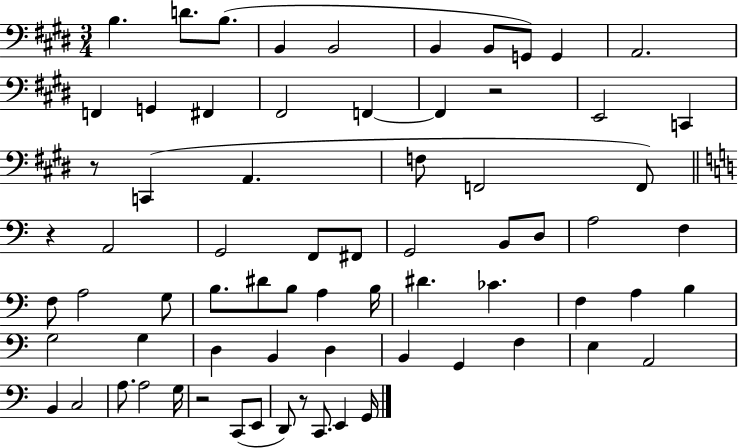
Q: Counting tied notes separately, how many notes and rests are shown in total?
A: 71